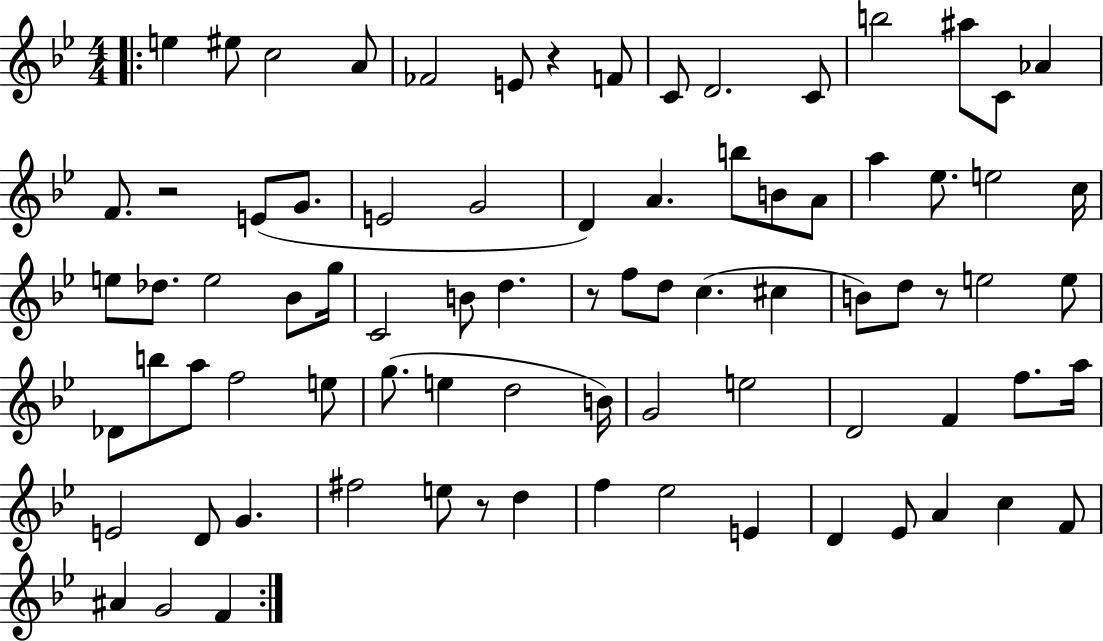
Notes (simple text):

E5/q E#5/e C5/h A4/e Fb4/h E4/e R/q F4/e C4/e D4/h. C4/e B5/h A#5/e C4/e Ab4/q F4/e. R/h E4/e G4/e. E4/h G4/h D4/q A4/q. B5/e B4/e A4/e A5/q Eb5/e. E5/h C5/s E5/e Db5/e. E5/h Bb4/e G5/s C4/h B4/e D5/q. R/e F5/e D5/e C5/q. C#5/q B4/e D5/e R/e E5/h E5/e Db4/e B5/e A5/e F5/h E5/e G5/e. E5/q D5/h B4/s G4/h E5/h D4/h F4/q F5/e. A5/s E4/h D4/e G4/q. F#5/h E5/e R/e D5/q F5/q Eb5/h E4/q D4/q Eb4/e A4/q C5/q F4/e A#4/q G4/h F4/q